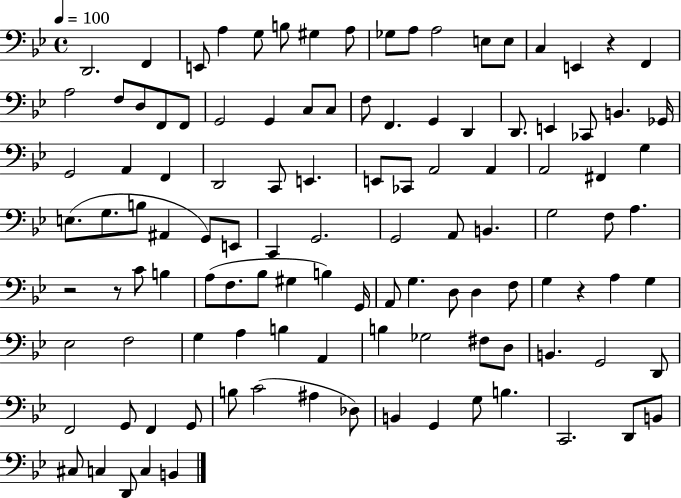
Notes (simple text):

D2/h. F2/q E2/e A3/q G3/e B3/e G#3/q A3/e Gb3/e A3/e A3/h E3/e E3/e C3/q E2/q R/q F2/q A3/h F3/e D3/e F2/e F2/e G2/h G2/q C3/e C3/e F3/e F2/q. G2/q D2/q D2/e. E2/q Cb2/e B2/q. Gb2/s G2/h A2/q F2/q D2/h C2/e E2/q. E2/e Cb2/e A2/h A2/q A2/h F#2/q G3/q E3/e. G3/e. B3/e A#2/q G2/e E2/e C2/q G2/h. G2/h A2/e B2/q. G3/h F3/e A3/q. R/h R/e C4/e B3/q A3/e F3/e. Bb3/e G#3/q B3/q G2/s A2/e G3/q. D3/e D3/q F3/e G3/q R/q A3/q G3/q Eb3/h F3/h G3/q A3/q B3/q A2/q B3/q Gb3/h F#3/e D3/e B2/q. G2/h D2/e F2/h G2/e F2/q G2/e B3/e C4/h A#3/q Db3/e B2/q G2/q G3/e B3/q. C2/h. D2/e B2/e C#3/e C3/q D2/e C3/q B2/q